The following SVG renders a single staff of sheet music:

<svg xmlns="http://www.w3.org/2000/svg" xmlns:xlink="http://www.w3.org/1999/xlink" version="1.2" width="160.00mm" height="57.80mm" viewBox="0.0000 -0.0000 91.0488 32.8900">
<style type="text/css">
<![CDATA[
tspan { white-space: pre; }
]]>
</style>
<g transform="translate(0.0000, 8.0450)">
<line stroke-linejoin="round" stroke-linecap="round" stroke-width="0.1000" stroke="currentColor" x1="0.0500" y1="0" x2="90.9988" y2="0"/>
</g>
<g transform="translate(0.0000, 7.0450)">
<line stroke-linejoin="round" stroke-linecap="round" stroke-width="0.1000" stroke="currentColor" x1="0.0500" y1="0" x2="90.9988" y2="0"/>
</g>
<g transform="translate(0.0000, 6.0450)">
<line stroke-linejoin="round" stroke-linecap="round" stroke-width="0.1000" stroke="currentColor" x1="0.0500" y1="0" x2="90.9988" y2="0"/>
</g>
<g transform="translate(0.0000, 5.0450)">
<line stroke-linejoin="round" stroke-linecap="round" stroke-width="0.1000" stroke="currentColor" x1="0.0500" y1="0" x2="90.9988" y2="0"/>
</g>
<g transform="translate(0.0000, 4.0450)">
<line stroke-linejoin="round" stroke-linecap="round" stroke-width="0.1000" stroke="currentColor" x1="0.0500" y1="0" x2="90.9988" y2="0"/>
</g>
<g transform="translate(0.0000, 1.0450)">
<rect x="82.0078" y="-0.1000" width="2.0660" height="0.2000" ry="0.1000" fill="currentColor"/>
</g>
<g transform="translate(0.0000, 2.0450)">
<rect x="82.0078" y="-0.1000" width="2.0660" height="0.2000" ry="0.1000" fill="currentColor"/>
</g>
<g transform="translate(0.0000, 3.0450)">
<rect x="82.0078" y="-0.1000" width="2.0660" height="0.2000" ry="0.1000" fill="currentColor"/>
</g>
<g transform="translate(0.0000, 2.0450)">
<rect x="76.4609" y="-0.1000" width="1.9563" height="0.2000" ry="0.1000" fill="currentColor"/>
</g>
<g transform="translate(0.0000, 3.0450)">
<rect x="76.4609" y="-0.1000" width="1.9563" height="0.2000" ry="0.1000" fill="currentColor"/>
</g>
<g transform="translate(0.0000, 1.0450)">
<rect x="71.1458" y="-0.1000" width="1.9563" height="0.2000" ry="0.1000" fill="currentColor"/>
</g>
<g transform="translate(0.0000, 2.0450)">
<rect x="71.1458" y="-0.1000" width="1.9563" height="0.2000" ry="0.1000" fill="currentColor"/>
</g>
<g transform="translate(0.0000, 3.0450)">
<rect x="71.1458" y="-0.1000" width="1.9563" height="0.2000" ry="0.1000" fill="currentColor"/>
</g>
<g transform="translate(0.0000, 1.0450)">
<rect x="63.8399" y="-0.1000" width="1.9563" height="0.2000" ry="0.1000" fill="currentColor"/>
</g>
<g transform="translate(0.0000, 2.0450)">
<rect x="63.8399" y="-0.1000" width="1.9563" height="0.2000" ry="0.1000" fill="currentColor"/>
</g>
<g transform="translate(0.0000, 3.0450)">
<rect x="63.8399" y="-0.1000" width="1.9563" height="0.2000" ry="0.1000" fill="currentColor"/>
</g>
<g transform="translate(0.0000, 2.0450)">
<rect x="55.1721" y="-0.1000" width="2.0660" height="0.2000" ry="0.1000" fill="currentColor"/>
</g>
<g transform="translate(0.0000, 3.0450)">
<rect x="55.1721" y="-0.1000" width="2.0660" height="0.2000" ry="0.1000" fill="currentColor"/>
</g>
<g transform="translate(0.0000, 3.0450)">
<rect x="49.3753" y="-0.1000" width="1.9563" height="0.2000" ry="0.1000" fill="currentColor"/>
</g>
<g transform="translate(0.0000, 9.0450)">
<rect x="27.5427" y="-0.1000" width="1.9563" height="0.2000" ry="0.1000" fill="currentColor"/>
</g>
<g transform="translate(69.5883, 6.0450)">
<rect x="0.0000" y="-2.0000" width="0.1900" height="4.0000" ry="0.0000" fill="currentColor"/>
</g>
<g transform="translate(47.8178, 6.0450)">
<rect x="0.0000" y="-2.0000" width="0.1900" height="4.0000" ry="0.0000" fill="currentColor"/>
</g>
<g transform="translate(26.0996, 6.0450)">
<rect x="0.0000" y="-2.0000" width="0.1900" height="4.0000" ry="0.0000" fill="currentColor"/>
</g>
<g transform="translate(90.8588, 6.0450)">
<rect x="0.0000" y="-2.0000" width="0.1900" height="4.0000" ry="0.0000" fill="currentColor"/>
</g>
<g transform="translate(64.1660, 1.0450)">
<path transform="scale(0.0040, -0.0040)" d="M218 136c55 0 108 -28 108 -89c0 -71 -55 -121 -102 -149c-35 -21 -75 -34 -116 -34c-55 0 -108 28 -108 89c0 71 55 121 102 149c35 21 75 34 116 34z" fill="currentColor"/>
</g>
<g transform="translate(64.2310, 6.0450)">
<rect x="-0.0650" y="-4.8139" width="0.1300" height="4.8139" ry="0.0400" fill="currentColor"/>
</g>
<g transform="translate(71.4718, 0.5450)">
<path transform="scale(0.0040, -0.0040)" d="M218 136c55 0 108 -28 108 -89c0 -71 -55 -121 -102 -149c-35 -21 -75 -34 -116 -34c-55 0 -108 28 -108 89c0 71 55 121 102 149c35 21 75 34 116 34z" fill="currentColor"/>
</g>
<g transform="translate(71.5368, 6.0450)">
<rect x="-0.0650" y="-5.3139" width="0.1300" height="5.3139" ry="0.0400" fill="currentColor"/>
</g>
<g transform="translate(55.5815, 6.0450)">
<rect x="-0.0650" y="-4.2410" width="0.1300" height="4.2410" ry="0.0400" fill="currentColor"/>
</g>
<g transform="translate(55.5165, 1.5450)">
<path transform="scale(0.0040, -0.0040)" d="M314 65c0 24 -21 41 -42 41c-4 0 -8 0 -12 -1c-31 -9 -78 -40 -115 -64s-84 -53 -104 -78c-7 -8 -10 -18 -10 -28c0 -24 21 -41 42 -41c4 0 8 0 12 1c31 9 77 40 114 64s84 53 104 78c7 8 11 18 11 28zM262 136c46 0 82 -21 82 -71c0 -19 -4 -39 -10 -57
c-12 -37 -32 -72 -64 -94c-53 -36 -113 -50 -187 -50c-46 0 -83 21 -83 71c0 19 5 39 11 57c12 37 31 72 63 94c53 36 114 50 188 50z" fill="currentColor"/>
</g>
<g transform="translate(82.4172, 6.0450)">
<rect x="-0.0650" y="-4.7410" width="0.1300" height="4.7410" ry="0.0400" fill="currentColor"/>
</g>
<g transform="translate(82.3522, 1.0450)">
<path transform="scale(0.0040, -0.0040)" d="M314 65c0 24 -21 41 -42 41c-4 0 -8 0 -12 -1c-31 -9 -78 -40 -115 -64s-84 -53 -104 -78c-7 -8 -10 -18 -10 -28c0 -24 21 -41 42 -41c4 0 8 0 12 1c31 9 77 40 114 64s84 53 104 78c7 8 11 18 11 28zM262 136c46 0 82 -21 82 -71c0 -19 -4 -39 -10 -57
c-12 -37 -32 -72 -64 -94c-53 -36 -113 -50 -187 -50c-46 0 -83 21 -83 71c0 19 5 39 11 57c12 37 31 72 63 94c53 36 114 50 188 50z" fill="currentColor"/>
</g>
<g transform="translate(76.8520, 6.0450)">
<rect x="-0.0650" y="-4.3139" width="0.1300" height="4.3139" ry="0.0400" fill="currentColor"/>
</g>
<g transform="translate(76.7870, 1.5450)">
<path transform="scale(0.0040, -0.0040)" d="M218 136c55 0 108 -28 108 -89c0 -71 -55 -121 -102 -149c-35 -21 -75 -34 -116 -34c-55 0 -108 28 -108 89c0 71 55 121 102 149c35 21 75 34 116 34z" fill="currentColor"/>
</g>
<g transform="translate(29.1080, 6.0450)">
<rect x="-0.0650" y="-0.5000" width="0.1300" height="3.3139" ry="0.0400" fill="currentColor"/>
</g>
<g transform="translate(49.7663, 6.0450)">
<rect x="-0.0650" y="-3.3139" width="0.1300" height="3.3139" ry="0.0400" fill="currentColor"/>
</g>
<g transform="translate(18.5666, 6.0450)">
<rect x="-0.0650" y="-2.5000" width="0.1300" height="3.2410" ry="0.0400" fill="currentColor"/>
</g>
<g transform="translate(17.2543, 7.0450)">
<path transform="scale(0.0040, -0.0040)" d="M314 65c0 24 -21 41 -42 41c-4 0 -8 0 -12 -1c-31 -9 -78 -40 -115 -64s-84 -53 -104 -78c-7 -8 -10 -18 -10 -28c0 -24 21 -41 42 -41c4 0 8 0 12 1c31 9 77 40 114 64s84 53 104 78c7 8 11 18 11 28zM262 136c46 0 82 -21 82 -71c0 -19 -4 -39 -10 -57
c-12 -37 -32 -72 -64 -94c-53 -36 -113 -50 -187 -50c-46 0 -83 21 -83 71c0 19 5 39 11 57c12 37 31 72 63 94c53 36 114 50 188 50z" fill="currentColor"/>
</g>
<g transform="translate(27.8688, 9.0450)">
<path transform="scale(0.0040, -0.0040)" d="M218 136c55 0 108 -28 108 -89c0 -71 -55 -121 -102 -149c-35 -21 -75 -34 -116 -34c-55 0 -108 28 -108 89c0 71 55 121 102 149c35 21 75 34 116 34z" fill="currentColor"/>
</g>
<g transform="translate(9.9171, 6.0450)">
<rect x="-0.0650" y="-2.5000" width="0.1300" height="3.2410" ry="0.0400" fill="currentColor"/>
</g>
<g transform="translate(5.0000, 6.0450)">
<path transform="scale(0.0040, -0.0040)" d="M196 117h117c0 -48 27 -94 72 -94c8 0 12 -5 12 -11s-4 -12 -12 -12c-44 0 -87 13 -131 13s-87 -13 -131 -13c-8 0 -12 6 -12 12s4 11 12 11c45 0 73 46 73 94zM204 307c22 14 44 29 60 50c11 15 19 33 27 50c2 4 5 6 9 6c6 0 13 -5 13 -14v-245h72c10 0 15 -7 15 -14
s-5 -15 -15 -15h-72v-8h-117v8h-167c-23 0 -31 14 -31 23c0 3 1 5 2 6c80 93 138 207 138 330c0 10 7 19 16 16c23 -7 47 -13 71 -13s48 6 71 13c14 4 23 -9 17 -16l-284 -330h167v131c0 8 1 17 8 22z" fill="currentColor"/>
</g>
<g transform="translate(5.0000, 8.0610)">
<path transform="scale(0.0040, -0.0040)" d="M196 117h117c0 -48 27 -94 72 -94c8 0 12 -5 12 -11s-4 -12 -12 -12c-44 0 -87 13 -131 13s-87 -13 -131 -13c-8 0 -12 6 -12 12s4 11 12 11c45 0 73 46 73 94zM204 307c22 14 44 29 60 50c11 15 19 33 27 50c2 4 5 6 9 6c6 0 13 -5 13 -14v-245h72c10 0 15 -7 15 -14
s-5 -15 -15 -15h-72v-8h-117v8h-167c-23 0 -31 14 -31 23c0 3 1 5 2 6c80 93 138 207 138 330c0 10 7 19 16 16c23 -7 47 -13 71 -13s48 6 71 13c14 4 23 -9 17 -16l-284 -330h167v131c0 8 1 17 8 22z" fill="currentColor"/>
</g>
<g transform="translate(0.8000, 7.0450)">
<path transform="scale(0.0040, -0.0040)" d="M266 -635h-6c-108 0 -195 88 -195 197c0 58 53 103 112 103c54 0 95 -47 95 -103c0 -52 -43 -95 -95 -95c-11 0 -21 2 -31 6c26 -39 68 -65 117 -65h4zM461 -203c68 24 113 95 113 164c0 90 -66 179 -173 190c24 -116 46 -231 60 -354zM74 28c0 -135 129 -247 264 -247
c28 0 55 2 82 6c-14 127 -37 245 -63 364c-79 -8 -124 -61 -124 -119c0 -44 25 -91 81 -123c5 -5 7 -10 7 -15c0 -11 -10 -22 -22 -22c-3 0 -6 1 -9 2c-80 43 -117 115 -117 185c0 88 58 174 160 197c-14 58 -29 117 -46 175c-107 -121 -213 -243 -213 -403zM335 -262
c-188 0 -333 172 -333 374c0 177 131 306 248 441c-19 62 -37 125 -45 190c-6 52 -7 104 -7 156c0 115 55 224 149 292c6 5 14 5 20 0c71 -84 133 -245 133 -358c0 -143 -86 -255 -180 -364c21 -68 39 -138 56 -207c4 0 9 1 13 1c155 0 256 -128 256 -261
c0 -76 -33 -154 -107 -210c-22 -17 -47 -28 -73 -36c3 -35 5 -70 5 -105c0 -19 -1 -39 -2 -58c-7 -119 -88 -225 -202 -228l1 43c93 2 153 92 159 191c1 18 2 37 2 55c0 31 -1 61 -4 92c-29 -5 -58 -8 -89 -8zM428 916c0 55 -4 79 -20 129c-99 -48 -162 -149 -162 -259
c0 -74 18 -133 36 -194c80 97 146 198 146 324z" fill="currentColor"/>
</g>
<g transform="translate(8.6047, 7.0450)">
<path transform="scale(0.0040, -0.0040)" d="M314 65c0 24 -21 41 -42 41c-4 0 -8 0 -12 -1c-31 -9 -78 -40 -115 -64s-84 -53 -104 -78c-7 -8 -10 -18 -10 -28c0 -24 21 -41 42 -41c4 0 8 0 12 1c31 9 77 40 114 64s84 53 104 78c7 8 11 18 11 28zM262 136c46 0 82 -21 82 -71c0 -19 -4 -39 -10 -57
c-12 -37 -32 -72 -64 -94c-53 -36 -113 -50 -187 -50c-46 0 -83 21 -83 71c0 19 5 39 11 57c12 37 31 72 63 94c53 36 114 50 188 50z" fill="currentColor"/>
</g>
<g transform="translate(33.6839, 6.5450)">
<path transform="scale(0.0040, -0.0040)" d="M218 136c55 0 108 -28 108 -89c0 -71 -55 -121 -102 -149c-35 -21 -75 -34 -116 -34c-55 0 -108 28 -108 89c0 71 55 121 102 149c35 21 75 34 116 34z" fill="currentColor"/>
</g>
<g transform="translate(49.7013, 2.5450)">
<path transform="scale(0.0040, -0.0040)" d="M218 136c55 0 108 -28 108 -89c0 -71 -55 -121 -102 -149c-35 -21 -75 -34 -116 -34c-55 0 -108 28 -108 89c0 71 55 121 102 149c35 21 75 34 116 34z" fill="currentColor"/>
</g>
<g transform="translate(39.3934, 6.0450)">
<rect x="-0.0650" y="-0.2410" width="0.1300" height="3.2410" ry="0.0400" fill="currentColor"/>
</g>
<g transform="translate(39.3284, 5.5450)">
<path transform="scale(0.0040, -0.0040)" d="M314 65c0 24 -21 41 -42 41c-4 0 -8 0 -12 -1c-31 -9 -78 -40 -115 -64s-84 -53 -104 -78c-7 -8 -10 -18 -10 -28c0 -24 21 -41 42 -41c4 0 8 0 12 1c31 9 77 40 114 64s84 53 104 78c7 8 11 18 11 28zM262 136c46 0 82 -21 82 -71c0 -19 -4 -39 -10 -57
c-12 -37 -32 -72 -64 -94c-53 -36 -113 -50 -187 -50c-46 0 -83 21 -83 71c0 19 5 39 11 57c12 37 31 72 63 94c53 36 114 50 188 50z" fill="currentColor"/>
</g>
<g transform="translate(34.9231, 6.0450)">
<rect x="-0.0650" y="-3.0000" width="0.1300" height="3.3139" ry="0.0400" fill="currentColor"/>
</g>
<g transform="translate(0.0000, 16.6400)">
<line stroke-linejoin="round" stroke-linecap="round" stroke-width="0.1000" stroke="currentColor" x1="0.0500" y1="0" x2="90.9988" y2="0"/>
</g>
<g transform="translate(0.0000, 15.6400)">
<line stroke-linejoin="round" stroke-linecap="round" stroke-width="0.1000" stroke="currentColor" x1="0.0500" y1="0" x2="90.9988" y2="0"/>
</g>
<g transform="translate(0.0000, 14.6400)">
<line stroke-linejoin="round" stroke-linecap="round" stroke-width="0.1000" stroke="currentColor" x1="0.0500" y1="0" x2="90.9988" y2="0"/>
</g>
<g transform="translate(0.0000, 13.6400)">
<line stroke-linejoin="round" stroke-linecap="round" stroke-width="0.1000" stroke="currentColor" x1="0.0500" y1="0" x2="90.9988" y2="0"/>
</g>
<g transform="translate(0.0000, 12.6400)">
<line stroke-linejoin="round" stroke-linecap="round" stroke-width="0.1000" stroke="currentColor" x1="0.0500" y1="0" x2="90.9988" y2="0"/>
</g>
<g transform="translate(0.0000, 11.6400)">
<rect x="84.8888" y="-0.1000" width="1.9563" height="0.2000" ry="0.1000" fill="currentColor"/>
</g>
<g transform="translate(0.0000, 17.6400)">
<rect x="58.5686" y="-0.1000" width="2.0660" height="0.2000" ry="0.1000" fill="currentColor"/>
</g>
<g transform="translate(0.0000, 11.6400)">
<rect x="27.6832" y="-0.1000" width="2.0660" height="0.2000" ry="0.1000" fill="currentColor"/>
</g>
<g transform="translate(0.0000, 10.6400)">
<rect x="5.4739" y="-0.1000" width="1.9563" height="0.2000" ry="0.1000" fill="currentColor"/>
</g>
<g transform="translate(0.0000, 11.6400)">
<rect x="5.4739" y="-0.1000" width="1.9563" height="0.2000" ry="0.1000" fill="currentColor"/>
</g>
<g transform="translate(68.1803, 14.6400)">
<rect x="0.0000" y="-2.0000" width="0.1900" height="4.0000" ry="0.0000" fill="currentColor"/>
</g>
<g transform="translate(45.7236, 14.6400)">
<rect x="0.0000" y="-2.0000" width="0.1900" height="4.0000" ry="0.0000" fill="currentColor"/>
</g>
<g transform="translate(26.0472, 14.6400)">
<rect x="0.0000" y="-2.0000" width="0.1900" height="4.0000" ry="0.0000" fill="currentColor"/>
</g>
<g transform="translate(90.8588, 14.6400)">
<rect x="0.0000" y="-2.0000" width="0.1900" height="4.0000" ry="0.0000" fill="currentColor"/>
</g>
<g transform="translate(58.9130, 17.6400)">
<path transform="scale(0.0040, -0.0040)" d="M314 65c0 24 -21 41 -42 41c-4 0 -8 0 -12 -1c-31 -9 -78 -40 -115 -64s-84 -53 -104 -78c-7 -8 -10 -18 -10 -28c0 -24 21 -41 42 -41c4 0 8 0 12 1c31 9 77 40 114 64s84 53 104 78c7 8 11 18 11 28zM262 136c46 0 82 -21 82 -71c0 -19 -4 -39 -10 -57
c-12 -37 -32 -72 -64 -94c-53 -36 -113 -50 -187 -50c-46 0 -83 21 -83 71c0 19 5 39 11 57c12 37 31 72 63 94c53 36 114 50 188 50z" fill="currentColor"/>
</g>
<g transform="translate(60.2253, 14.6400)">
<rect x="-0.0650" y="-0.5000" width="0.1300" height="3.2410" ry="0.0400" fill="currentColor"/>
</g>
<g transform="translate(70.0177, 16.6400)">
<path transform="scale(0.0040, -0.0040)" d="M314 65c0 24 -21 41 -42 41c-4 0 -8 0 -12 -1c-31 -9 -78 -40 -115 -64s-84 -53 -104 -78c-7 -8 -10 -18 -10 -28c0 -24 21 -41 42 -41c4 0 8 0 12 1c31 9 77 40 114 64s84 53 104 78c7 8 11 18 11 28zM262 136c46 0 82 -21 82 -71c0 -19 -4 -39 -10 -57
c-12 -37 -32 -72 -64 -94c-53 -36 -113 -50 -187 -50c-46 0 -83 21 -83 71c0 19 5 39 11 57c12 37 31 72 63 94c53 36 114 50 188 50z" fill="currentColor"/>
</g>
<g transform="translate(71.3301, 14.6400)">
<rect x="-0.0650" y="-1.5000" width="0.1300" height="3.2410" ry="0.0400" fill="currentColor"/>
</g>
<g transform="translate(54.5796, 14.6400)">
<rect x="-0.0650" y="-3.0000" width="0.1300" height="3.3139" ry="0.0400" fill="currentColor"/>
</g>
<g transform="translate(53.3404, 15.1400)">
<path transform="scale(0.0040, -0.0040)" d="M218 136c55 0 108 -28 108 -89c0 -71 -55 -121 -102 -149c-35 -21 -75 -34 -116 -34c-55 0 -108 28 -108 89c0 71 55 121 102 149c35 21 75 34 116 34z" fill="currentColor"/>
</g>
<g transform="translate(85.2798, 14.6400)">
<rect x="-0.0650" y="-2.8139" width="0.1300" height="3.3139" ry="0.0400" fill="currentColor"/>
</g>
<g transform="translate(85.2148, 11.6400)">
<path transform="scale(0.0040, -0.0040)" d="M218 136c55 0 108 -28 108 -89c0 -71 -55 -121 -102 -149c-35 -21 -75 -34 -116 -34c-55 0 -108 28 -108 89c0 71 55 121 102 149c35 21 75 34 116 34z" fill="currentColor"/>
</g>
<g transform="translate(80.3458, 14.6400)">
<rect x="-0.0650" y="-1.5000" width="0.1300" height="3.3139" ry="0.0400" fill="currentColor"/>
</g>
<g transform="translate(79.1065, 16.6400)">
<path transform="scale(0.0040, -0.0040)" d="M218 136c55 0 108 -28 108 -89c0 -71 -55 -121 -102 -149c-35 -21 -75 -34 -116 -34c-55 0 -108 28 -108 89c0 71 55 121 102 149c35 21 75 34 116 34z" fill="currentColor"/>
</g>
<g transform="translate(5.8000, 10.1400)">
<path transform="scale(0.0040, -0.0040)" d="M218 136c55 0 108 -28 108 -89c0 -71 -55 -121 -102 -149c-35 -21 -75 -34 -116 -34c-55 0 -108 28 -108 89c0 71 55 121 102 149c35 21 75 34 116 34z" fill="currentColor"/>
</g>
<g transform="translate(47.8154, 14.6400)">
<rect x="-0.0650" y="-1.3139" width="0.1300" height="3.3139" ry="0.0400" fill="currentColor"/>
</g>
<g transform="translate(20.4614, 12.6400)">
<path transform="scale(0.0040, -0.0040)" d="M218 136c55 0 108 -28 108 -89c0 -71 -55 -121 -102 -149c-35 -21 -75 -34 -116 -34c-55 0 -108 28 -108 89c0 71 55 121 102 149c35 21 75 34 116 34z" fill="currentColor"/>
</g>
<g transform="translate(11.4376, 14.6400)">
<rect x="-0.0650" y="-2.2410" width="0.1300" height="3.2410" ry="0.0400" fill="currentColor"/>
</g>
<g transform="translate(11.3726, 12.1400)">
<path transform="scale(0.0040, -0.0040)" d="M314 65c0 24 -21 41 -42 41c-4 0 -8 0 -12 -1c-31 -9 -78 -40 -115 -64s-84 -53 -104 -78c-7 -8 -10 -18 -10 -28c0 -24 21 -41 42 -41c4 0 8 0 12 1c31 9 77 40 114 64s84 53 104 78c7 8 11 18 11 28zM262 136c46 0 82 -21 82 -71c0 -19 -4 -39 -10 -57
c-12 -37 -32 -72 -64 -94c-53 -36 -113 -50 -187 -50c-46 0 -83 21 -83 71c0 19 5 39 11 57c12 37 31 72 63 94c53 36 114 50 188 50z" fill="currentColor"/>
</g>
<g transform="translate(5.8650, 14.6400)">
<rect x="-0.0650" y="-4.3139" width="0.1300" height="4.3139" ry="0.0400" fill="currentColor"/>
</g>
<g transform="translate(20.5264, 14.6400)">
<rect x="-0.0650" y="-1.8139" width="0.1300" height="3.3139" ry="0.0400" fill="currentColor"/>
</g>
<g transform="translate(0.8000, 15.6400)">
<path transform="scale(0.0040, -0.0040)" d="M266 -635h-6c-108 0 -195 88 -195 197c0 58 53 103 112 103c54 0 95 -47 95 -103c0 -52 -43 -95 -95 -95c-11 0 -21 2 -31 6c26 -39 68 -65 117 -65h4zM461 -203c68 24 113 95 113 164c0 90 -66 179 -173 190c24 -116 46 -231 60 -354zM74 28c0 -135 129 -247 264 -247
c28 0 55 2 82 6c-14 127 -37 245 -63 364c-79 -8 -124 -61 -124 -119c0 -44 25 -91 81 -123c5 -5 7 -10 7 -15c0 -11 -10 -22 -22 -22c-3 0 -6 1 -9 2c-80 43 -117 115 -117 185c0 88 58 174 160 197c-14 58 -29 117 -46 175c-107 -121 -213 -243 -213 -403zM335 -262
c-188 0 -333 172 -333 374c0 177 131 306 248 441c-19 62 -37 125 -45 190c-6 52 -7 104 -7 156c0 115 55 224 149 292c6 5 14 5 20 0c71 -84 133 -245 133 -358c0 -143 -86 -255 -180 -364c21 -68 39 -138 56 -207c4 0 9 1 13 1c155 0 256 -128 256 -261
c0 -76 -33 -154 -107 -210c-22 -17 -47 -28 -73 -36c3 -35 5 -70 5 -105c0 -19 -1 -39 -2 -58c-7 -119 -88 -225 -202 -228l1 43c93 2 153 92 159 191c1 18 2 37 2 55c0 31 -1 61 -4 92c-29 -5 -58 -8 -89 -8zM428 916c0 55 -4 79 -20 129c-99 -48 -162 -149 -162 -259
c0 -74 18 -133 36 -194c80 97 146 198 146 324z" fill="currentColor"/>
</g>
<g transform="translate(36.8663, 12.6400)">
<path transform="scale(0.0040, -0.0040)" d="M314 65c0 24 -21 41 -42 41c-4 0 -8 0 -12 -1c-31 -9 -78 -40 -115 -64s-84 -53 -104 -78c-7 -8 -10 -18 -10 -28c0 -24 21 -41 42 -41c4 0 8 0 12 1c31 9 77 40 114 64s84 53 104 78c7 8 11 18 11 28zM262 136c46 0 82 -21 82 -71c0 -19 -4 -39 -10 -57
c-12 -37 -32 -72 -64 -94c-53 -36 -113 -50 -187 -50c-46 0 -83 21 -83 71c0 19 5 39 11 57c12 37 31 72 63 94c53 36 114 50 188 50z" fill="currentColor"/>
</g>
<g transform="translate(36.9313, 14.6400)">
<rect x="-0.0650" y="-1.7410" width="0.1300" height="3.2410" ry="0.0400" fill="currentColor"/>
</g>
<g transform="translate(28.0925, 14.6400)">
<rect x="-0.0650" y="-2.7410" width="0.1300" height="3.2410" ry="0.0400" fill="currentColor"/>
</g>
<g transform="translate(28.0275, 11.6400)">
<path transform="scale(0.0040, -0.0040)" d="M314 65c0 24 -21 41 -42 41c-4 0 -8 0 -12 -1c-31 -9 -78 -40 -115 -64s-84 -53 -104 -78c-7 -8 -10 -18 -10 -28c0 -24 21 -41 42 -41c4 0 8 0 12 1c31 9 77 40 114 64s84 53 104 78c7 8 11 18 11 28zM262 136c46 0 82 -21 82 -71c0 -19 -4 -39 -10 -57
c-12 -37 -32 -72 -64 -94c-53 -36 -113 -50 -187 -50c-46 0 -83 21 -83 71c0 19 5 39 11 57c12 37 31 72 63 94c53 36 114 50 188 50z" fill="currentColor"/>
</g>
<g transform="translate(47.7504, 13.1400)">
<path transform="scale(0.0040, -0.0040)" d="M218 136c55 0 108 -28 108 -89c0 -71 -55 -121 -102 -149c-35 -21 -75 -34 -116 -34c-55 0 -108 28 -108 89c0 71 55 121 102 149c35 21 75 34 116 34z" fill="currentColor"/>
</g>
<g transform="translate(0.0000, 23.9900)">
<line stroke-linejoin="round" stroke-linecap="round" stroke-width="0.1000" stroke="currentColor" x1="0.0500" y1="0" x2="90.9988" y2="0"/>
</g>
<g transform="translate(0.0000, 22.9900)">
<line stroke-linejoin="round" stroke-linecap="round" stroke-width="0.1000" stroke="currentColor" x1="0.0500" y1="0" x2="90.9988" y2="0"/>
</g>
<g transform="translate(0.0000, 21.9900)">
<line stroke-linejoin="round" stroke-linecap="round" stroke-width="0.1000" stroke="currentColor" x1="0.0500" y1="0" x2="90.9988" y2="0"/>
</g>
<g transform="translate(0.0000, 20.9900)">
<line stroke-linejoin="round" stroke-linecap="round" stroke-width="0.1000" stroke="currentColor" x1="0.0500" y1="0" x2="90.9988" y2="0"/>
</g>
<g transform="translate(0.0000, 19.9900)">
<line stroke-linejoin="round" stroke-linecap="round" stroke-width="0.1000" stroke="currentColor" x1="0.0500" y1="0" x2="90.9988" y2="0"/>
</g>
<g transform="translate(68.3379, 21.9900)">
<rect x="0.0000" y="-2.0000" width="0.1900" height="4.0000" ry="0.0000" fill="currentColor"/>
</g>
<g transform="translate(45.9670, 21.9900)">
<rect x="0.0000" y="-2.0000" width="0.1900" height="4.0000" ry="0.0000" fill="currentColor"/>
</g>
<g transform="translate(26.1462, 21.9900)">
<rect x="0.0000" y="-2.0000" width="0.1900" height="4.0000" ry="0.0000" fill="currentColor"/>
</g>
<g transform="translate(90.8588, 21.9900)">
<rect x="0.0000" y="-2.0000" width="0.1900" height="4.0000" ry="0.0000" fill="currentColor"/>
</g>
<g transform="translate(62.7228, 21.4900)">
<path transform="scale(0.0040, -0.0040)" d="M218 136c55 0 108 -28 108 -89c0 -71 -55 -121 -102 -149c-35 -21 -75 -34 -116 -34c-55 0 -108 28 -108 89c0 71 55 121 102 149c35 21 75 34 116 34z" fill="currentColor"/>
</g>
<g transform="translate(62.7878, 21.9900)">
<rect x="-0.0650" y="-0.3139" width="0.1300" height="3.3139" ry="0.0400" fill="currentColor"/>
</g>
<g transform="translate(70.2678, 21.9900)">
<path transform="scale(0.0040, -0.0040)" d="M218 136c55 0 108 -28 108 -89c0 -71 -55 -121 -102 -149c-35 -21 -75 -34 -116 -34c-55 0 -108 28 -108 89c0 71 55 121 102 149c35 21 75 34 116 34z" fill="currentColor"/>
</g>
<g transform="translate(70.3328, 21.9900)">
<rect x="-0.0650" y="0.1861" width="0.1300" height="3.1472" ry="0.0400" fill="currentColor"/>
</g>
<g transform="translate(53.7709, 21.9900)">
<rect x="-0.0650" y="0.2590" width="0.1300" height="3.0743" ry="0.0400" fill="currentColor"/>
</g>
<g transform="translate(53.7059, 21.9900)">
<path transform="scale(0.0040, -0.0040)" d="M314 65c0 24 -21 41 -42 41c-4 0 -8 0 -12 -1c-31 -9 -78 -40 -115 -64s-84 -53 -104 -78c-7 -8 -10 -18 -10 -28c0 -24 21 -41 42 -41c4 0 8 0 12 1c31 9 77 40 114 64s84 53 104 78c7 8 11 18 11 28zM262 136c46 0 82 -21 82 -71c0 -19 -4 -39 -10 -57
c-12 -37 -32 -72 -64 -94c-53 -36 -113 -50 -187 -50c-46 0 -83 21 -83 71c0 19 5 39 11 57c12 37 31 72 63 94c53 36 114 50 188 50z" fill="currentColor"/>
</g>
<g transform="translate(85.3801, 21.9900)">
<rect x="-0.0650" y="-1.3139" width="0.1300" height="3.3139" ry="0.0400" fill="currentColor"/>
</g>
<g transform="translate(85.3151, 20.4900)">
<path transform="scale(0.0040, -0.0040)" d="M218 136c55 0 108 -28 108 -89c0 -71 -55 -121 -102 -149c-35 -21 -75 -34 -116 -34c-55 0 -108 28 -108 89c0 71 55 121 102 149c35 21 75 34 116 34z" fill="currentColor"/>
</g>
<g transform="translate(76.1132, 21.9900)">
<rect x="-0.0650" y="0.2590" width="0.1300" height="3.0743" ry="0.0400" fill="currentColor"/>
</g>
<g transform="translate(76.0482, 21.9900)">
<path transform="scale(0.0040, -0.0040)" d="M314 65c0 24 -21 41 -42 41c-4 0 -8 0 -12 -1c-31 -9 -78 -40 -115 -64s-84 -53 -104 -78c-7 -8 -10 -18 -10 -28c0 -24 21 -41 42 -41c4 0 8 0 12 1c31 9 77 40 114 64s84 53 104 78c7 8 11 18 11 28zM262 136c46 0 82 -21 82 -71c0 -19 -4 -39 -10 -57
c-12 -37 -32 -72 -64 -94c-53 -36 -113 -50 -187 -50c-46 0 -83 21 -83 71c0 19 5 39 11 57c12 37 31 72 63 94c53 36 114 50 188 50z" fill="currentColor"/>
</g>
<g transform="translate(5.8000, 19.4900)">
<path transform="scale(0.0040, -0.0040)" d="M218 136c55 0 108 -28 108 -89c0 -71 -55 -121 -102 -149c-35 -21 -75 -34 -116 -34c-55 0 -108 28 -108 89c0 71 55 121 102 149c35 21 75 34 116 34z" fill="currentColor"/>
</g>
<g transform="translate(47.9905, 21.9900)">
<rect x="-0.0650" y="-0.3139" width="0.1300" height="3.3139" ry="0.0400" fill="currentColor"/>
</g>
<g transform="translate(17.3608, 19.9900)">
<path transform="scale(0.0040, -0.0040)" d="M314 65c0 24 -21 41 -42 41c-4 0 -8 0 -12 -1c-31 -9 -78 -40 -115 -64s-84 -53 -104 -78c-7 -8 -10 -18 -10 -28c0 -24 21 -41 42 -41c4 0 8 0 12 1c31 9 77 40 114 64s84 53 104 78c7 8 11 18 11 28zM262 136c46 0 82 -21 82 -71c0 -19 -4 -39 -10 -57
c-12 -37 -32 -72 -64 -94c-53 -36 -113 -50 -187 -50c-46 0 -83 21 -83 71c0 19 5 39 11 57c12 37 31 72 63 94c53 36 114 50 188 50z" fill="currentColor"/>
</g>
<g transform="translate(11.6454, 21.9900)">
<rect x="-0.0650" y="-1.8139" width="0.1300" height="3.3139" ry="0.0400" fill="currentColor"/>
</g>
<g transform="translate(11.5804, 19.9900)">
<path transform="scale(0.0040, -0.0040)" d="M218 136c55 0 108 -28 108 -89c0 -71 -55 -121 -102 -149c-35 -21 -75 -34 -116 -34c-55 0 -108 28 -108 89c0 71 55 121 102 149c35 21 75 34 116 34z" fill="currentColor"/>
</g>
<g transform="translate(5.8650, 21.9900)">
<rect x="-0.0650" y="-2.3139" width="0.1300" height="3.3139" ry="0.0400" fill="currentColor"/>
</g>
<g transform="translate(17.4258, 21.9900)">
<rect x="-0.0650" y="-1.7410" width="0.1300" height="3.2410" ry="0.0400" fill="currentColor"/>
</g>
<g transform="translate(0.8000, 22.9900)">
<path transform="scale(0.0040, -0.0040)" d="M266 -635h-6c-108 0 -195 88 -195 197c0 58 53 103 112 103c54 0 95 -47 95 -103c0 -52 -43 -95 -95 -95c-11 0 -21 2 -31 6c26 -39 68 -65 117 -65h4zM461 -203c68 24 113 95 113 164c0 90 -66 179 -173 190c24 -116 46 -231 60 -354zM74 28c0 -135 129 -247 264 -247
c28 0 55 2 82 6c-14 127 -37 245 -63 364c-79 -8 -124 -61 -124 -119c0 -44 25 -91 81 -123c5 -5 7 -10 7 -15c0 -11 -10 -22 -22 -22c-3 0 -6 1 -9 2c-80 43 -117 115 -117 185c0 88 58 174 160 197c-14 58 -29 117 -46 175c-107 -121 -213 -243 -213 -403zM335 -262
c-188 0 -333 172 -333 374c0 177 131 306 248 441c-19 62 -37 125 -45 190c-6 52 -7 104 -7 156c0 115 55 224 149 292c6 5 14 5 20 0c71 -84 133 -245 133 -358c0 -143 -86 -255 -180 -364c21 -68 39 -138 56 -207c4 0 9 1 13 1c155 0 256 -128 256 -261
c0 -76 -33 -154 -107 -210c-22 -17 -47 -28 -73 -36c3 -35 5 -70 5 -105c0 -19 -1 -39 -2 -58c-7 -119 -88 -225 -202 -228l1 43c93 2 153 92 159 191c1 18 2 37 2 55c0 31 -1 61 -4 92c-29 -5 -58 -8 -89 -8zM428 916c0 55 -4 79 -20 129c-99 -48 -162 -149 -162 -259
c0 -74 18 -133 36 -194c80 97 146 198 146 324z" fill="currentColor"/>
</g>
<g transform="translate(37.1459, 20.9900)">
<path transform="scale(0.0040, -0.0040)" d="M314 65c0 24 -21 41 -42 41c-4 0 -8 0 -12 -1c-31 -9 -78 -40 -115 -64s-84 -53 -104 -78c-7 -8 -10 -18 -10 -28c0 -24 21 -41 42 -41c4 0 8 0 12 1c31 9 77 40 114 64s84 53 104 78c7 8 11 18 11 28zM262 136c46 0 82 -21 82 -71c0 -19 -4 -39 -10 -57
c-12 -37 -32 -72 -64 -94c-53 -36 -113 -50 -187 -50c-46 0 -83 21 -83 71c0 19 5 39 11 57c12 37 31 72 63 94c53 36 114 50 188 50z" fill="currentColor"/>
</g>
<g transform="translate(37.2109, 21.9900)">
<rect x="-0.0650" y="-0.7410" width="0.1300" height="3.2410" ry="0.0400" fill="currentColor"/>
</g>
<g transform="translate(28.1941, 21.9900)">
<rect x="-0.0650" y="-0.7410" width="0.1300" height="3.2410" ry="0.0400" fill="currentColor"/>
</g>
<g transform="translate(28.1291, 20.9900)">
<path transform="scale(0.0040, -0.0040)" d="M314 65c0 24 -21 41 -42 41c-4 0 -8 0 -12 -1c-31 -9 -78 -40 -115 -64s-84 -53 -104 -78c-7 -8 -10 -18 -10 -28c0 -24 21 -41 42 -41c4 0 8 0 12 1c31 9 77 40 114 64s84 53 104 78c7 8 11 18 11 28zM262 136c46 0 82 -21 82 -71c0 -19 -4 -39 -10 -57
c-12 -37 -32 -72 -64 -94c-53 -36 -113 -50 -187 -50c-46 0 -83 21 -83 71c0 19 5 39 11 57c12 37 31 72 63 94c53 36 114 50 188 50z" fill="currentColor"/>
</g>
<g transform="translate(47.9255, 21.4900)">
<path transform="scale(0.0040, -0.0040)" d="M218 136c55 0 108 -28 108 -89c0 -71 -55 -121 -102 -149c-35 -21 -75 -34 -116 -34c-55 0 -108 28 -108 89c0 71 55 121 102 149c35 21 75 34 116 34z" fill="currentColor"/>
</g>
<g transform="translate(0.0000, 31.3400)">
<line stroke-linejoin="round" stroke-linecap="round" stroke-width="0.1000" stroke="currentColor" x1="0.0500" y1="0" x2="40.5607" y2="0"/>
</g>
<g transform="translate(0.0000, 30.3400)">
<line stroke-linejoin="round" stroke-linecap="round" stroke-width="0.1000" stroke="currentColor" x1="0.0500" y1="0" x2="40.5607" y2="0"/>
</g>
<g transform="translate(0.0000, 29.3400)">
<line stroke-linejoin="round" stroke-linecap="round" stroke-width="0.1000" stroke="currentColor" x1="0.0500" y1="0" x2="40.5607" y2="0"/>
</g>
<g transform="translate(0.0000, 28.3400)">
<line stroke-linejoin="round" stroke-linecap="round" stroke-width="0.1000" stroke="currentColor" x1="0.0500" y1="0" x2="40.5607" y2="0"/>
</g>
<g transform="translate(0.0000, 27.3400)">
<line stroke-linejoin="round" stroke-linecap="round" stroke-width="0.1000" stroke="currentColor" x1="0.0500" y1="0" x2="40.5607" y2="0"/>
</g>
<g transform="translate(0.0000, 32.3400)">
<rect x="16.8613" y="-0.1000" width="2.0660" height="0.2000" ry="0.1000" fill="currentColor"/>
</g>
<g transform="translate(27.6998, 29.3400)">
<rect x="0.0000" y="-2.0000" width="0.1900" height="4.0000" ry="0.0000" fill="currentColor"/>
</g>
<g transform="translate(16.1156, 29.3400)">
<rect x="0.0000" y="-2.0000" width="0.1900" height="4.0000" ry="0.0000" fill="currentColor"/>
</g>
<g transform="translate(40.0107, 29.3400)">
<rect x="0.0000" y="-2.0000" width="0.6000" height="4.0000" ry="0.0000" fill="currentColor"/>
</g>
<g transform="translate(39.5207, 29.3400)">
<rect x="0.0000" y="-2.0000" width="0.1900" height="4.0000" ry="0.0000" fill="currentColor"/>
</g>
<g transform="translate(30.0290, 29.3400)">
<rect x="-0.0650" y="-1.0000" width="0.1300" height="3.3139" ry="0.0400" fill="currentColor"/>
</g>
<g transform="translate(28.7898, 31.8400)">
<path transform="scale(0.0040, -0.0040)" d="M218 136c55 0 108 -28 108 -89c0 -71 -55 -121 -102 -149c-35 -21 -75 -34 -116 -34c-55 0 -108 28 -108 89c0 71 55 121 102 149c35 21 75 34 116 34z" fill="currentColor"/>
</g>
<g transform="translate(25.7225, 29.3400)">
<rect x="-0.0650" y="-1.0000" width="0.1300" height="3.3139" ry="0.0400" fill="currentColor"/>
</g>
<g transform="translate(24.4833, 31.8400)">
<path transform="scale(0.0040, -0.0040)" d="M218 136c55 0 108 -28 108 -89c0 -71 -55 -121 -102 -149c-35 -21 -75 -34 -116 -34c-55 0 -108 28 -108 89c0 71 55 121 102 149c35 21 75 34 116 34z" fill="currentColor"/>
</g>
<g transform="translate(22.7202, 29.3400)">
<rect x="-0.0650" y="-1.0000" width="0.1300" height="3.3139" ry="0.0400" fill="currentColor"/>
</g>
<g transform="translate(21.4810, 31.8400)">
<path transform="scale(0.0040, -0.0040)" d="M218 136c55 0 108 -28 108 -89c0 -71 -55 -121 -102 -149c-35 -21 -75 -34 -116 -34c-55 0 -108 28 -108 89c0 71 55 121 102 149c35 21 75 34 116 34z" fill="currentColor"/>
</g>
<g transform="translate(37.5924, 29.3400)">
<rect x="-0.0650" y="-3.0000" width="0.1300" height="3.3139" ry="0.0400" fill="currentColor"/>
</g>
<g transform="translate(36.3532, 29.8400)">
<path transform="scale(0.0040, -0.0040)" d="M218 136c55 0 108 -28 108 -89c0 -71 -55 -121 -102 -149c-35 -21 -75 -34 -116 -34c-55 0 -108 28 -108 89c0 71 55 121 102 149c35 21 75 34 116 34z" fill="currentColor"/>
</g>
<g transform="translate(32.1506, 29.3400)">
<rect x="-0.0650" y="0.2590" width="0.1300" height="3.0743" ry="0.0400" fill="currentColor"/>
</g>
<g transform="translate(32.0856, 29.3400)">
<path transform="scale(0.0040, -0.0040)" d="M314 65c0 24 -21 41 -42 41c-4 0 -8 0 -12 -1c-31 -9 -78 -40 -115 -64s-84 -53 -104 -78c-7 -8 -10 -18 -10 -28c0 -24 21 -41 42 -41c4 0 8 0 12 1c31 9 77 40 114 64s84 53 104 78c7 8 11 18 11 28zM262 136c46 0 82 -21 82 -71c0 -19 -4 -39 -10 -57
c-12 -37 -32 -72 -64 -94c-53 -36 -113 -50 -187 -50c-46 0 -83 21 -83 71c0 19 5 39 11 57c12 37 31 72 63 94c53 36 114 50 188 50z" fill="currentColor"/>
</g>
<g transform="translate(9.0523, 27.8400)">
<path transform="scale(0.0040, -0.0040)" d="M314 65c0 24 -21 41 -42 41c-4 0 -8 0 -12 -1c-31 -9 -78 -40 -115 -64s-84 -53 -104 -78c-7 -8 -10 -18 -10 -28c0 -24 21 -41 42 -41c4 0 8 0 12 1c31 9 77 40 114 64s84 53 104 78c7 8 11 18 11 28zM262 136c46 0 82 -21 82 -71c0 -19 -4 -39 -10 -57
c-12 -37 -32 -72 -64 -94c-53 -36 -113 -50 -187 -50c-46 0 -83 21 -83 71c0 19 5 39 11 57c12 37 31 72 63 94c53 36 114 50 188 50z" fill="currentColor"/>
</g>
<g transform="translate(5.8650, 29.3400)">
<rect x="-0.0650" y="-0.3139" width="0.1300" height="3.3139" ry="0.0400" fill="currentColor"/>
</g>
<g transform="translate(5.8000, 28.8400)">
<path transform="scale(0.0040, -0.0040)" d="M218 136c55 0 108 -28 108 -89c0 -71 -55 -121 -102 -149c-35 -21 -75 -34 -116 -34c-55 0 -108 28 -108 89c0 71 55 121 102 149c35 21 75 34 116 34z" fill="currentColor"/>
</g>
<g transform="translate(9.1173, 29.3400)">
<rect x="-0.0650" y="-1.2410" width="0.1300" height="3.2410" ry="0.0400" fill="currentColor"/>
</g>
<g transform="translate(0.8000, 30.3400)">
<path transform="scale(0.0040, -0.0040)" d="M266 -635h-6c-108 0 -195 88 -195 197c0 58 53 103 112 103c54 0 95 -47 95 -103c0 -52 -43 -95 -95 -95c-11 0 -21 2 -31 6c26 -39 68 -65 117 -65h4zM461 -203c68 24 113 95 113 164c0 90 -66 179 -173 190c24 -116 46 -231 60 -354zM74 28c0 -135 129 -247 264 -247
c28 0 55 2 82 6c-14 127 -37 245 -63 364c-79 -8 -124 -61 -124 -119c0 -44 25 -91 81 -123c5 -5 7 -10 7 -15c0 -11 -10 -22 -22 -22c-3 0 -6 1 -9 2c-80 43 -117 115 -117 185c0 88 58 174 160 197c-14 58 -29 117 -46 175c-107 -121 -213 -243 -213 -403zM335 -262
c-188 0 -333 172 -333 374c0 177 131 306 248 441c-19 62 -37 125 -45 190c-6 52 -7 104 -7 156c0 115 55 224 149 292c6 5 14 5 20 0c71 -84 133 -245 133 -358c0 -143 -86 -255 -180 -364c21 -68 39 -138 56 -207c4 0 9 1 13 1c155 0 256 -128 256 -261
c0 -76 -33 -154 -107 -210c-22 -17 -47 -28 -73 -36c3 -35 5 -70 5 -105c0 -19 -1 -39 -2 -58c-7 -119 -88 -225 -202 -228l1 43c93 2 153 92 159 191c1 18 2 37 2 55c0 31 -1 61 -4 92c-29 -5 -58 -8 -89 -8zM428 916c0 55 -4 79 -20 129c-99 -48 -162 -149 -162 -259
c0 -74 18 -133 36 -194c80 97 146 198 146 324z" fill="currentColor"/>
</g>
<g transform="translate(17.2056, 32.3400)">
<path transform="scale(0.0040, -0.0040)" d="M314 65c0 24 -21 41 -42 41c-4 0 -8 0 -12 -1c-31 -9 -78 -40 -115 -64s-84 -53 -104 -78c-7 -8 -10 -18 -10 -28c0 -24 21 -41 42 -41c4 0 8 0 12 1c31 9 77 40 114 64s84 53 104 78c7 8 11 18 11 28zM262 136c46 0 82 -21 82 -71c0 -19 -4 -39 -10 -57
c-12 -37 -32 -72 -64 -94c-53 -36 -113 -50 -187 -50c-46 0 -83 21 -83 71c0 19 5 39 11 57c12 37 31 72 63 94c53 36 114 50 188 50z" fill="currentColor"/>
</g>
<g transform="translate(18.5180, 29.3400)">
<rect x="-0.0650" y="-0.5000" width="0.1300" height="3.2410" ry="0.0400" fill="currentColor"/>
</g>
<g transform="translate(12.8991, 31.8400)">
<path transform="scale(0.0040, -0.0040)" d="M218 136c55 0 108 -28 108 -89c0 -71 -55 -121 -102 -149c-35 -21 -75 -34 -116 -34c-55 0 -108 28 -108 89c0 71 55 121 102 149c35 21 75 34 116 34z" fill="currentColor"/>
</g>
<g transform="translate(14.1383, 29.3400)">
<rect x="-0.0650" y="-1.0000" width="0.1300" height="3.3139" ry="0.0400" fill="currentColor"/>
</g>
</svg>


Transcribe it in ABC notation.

X:1
T:
M:4/4
L:1/8
K:C
G4 G4 | C2 A2 c4 | b2 d'4 e'2 | f'2 d'2 e'4 |
d'2 g4 f2 | a4 f4 | e2 A2 C4 | E4 E2 a2 |
g2 f2 f4 | d4 d4 | c2 B4 c2 | B2 B4 e2 |
c2 e4 D2 | C4 D2 D2 | D2 B4 A2 |]